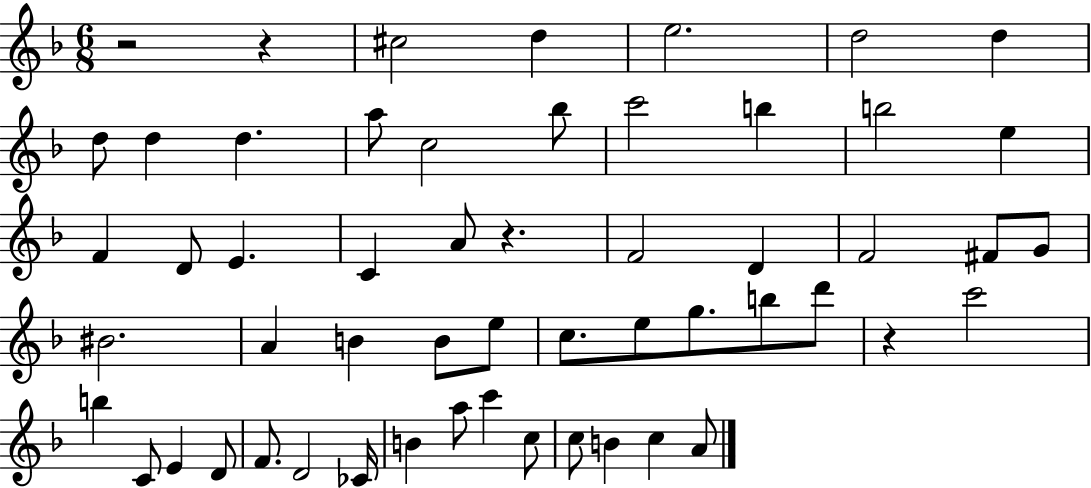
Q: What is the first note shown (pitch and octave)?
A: C#5